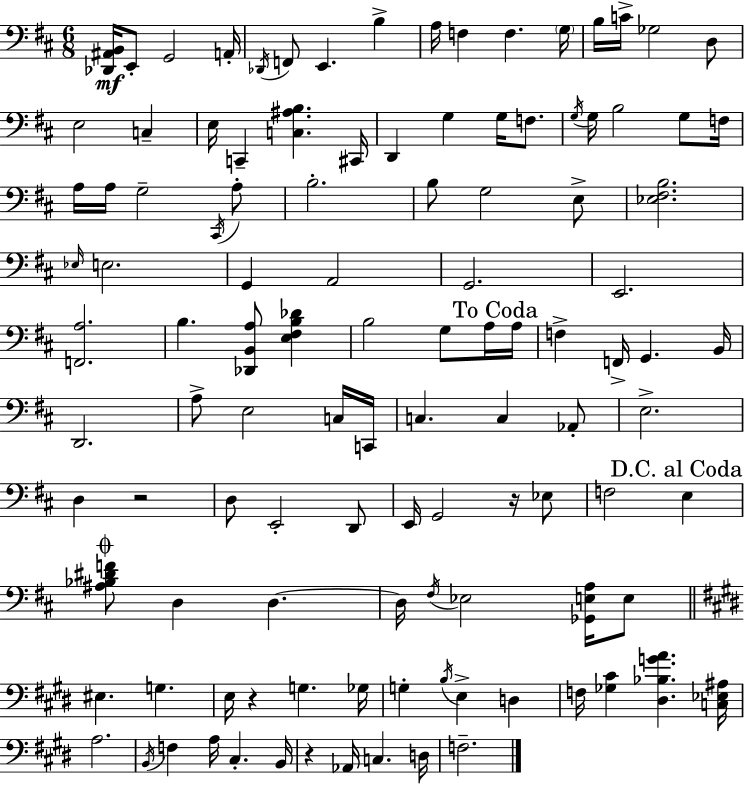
X:1
T:
M:6/8
L:1/8
K:D clef=bass
!mf![_D,,^A,,B,,]/2 .E,, G,,4 .=A,,/2 | {/_D,,/2} =F,, E,,3 !accent!B,2 | A,/2 =F,2 =F,3 G,/2 | B,/2 !accent!=C/2 _G,4 D, |
E,4 !tenuto!=C,2 | E,/2 !tenuto!=C,,2 [=C,^A,B,]3 ^C,,/2 | D,,2 G,2 G,/2 =F,3/2 | {/G,/2} G,/2 B,4 G, =F,/2 |
A,/2 A,/2 !tenuto!G,4 {/C,,/2} .A, | .B,6 | B, G,4 !accent!E, | [_E,F,B,]6 |
{_E,/2} =E,6 | G,,2 A,,4 | G,,6 | E,,6 |
[=F,,A,]6 | B,3 [_D,,B,,A,] [E,F,B,_D]2 | B,4 G, A,/2 A,/2 "^To Coda"| !accent!=F,2 !accent!=F,,/2 G,,3 B,,/2 |
D,,6 | !accent!A, E,4 =C,/2 =C,,/2 | =C,3 =C,2 ._A,, | !accent!E,6 |
D,2 z4 | D, .E,,4 D,, | E,,/2 G,,4 z/2 _E, | =F,4 E,2 "^D.C. al Coda"|
!coda![^A,_B,^D=F] =D,2 =D,3- | D,/2 {/F,/2} _E,4 [_G,,=E,A,]/2 =E, ||
K:E clef=bass
^E,3 =G,3 | E,/2 z2 =G,3 _G,/2 | .=G,2 {/B,/2} !accent!E,2 =D,2 | =F,/2 [_G,C]2 [D,_B,=GA]3 [=C,_E,^A,]/2 |
A,6 | {/B,,/2} =F,2 A,/2 .C,3 B,,/2 | z2 _A,,/2 =C,3 =D,/2 | !tenuto!=F,6 |]